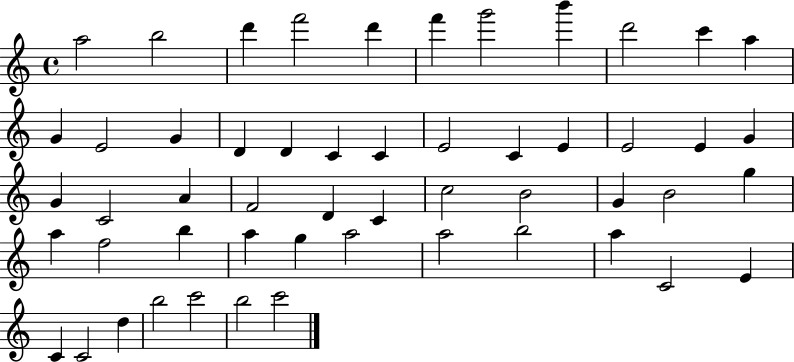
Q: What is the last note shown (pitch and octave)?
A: C6